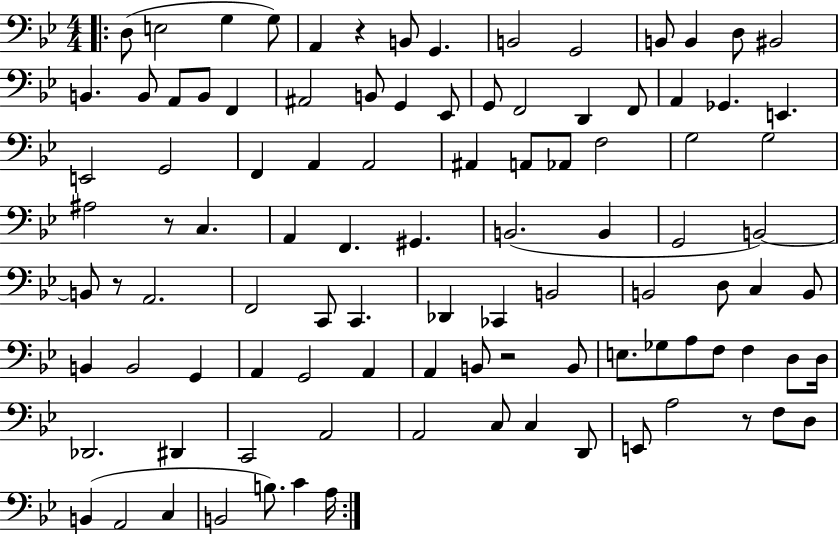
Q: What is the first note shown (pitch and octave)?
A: D3